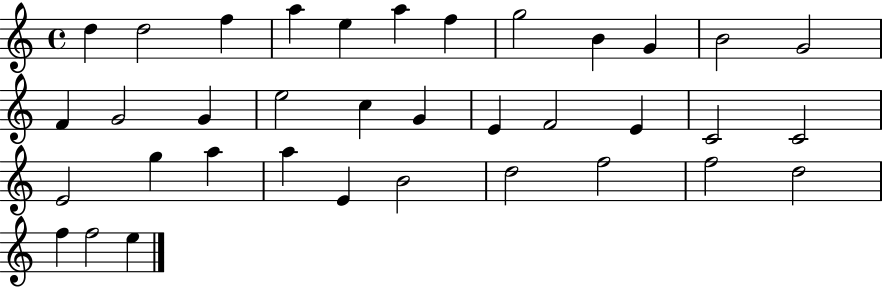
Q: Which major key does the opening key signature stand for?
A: C major